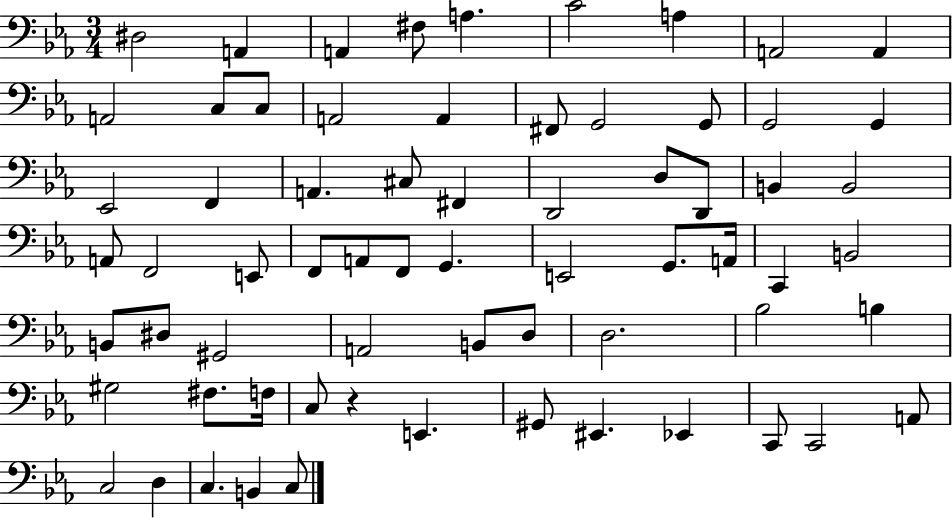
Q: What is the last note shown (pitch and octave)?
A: C3